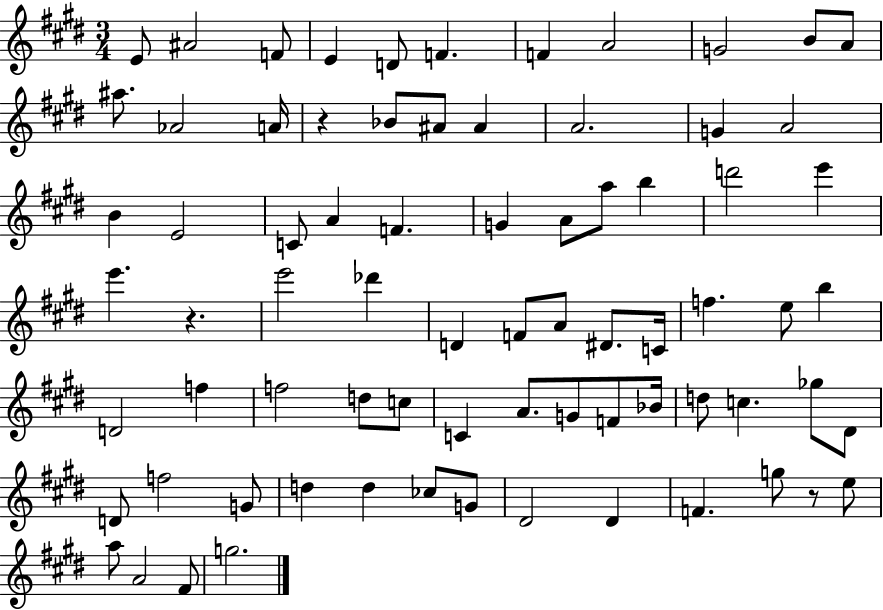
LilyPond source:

{
  \clef treble
  \numericTimeSignature
  \time 3/4
  \key e \major
  e'8 ais'2 f'8 | e'4 d'8 f'4. | f'4 a'2 | g'2 b'8 a'8 | \break ais''8. aes'2 a'16 | r4 bes'8 ais'8 ais'4 | a'2. | g'4 a'2 | \break b'4 e'2 | c'8 a'4 f'4. | g'4 a'8 a''8 b''4 | d'''2 e'''4 | \break e'''4. r4. | e'''2 des'''4 | d'4 f'8 a'8 dis'8. c'16 | f''4. e''8 b''4 | \break d'2 f''4 | f''2 d''8 c''8 | c'4 a'8. g'8 f'8 bes'16 | d''8 c''4. ges''8 dis'8 | \break d'8 f''2 g'8 | d''4 d''4 ces''8 g'8 | dis'2 dis'4 | f'4. g''8 r8 e''8 | \break a''8 a'2 fis'8 | g''2. | \bar "|."
}